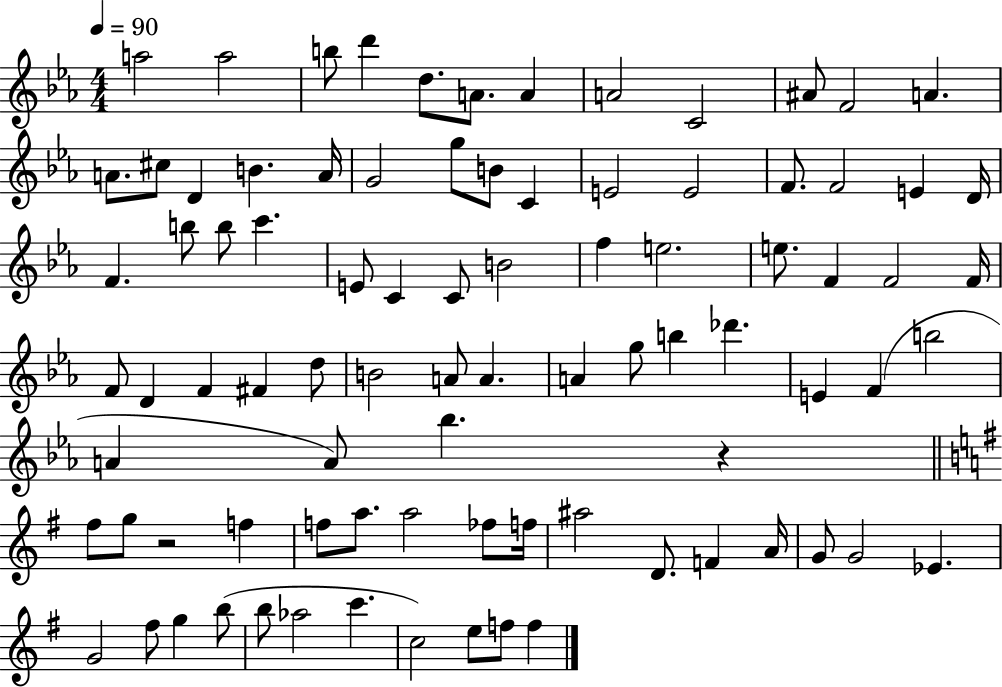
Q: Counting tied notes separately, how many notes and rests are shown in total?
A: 87